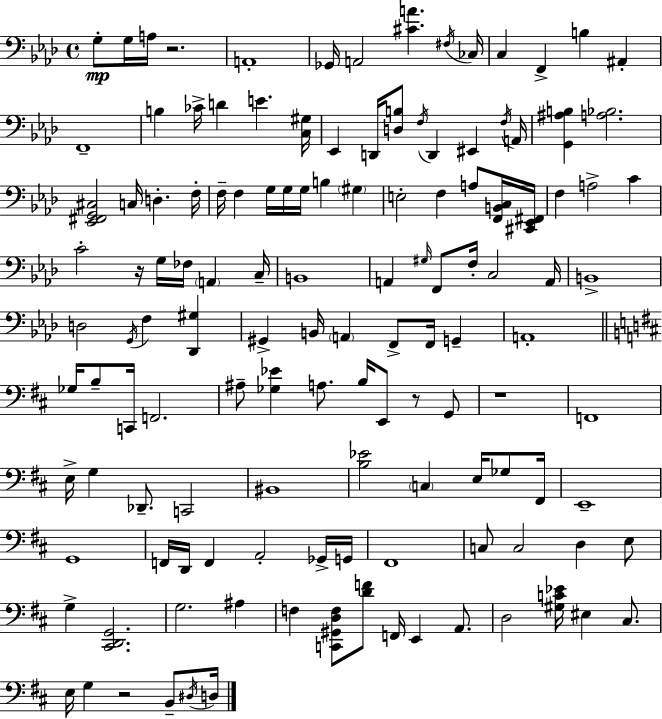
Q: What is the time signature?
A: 4/4